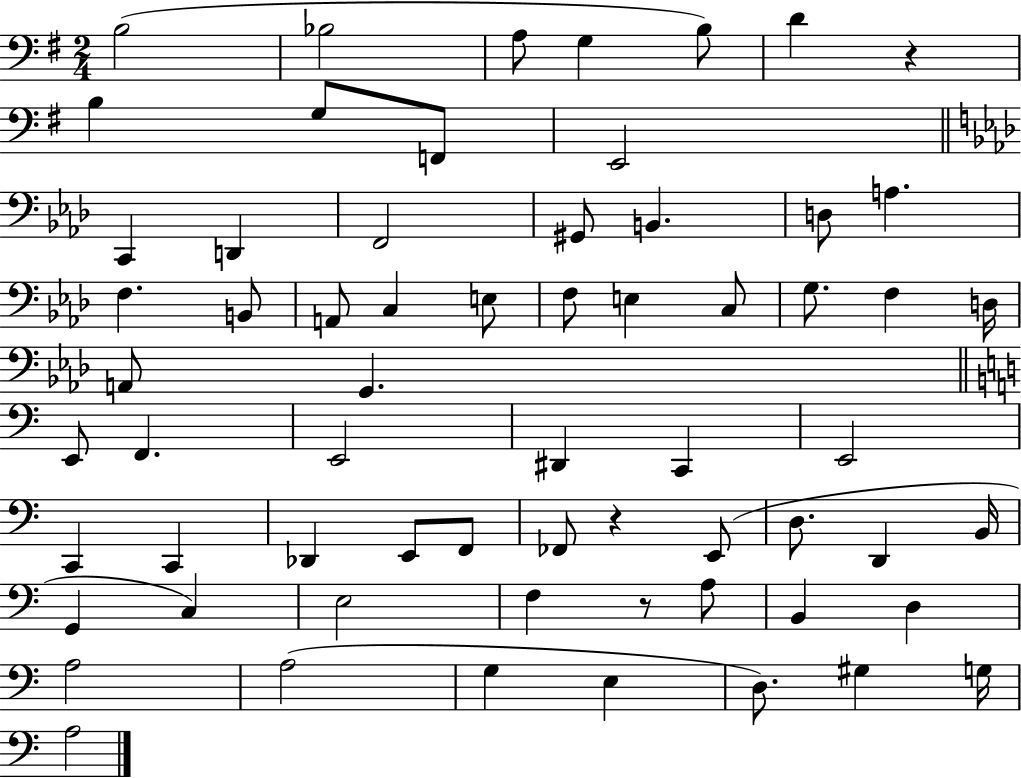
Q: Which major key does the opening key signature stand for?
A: G major